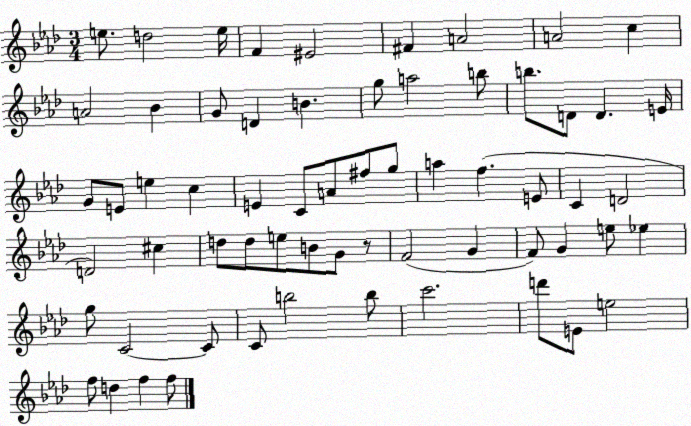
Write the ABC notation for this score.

X:1
T:
M:3/4
L:1/8
K:Ab
=e3/2 =d4 =e/2 | F2 ^E4 | ^F2 =A4 | =A4 c2 |
=A4 B2 | G =D2 =B3 | g =a4 =b | =b3/2 =D =D3 =E/2 |
G =E =e2 c2 | =E2 C =A ^f g | =a2 (f3 =E | C2 =D4 |
=D4) ^c2 | =d =d =e =B G z | (F4 G2 | F) G2 =e _e2 |
g C4- C | C =b4 =b | c'6 | =d' =E =e4 |
f =d2 f2 f |]